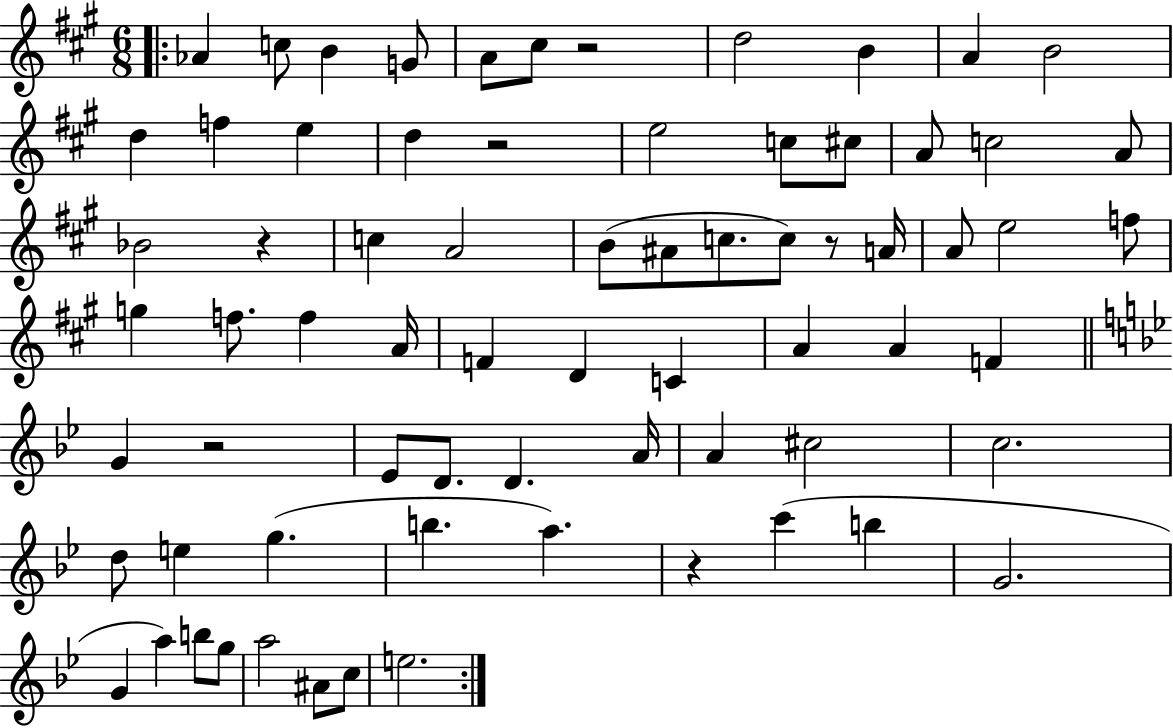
{
  \clef treble
  \numericTimeSignature
  \time 6/8
  \key a \major
  \repeat volta 2 { \bar ".|:" aes'4 c''8 b'4 g'8 | a'8 cis''8 r2 | d''2 b'4 | a'4 b'2 | \break d''4 f''4 e''4 | d''4 r2 | e''2 c''8 cis''8 | a'8 c''2 a'8 | \break bes'2 r4 | c''4 a'2 | b'8( ais'8 c''8. c''8) r8 a'16 | a'8 e''2 f''8 | \break g''4 f''8. f''4 a'16 | f'4 d'4 c'4 | a'4 a'4 f'4 | \bar "||" \break \key bes \major g'4 r2 | ees'8 d'8. d'4. a'16 | a'4 cis''2 | c''2. | \break d''8 e''4 g''4.( | b''4. a''4.) | r4 c'''4( b''4 | g'2. | \break g'4 a''4) b''8 g''8 | a''2 ais'8 c''8 | e''2. | }
}